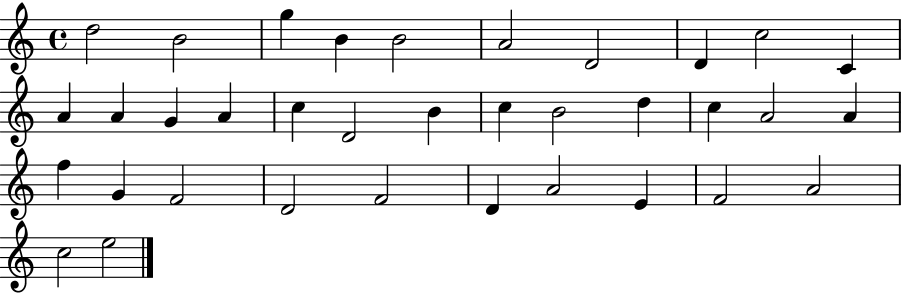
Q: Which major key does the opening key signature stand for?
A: C major